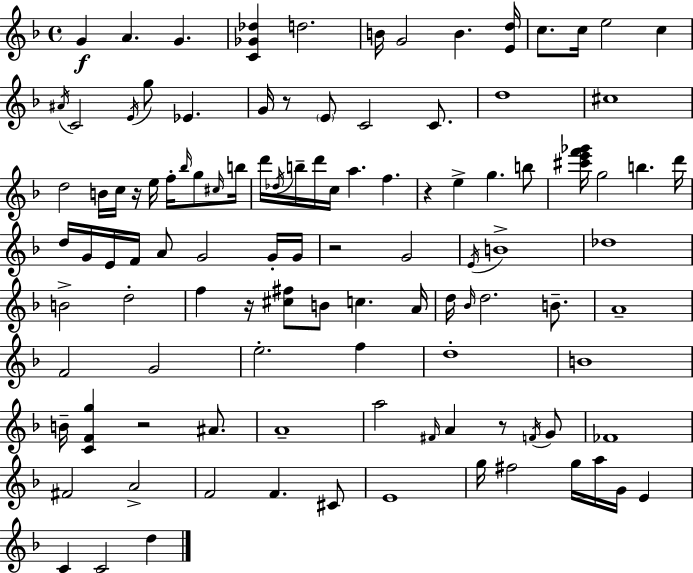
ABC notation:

X:1
T:
M:C
L:1/8
K:Dm
!f!G2 A3 G3 | [C_G_d]2 =d6 | =B/2 G4 =B3 [Ed]/2 | c3/2 c/2 e4 c2 |
{/^A/2} C4 {/E/2} g _E3 | G/2 z E C4 C3/2 | d8 | ^c8 |
d4 =B/2 c/2 z/2 e/2 .f/2 {_b/2} g {^c/2} =b/2 | d'/2 {/_d/2} !tenuto!=b/2 =d'/2 c/2 a3 f3 | z2 !accent!e2 g3 =b | [^c'e'f'_g']/2 =g4 =b3 d'/2 |
d/2 G/2 E/2 F/2 A G4 .G/2 G/2 | z4 G4 | {/E/2} !accent!=B8 | _d8 |
!accent!=B4 .d4 | f2 z/2 [^c^f] =B =c3 A/2 | d/2 {B/2} d6 !tenuto!=B3/2 | !tenuto!A8 |
F4 G4 | .e6 f2 | .d8 | =B8 |
!tenuto!=B/2 [CFg]2 z4 ^A3/2 | !tenuto!A8 | a4 {^F/2} A2 z {/=F/2} G | _F8 |
^F4 !accent!A4 | F4 F3 ^C | E8 | g/2 ^f4 g/2 a/2 G/2 E2 |
C2 C4 d2 |]